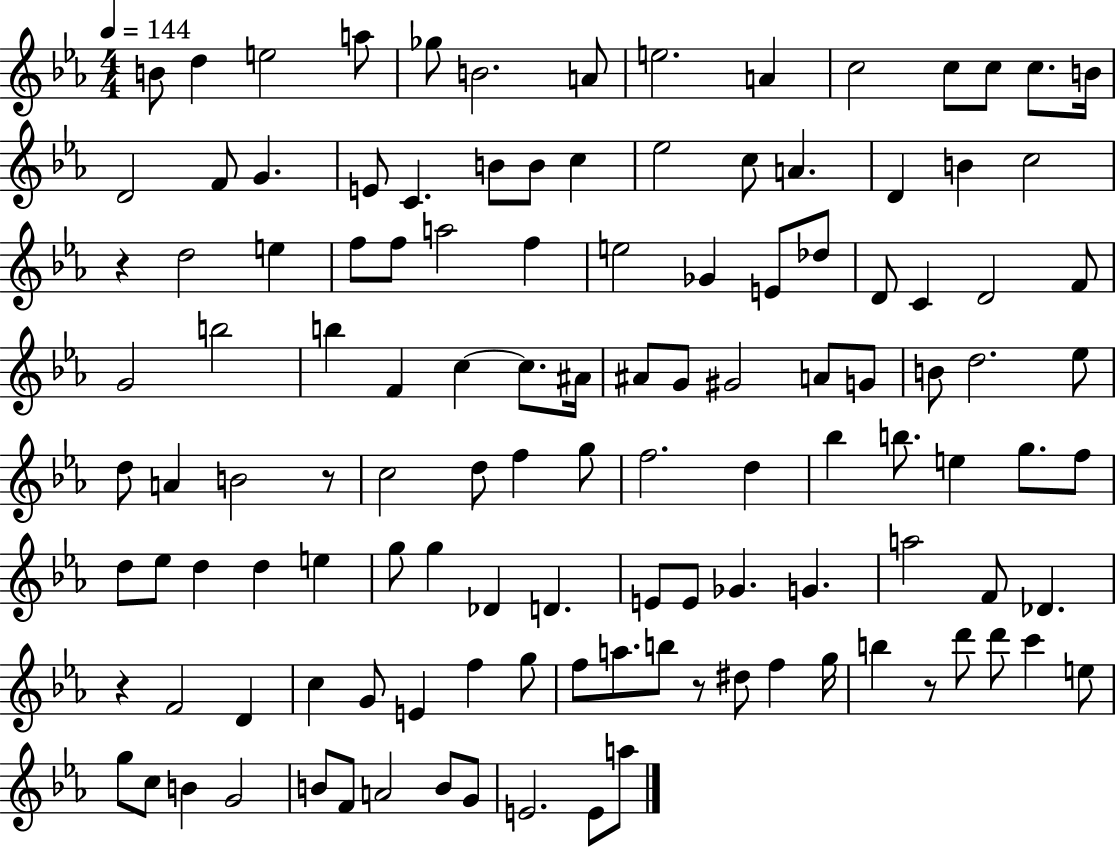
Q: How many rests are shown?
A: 5